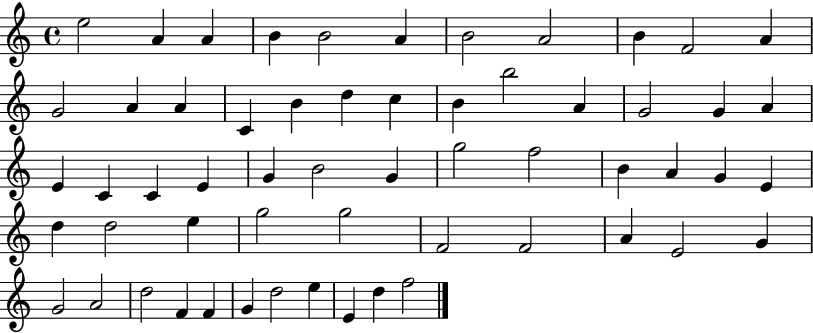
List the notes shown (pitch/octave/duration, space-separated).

E5/h A4/q A4/q B4/q B4/h A4/q B4/h A4/h B4/q F4/h A4/q G4/h A4/q A4/q C4/q B4/q D5/q C5/q B4/q B5/h A4/q G4/h G4/q A4/q E4/q C4/q C4/q E4/q G4/q B4/h G4/q G5/h F5/h B4/q A4/q G4/q E4/q D5/q D5/h E5/q G5/h G5/h F4/h F4/h A4/q E4/h G4/q G4/h A4/h D5/h F4/q F4/q G4/q D5/h E5/q E4/q D5/q F5/h